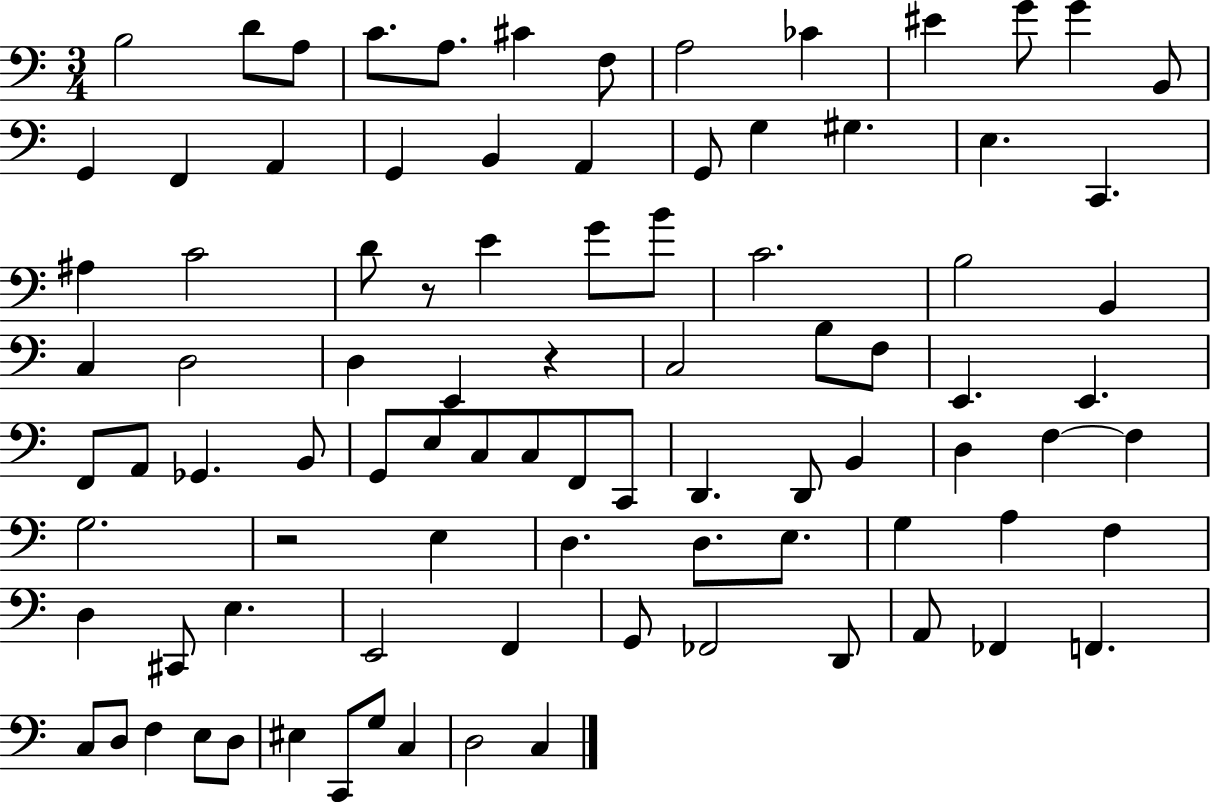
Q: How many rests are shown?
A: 3